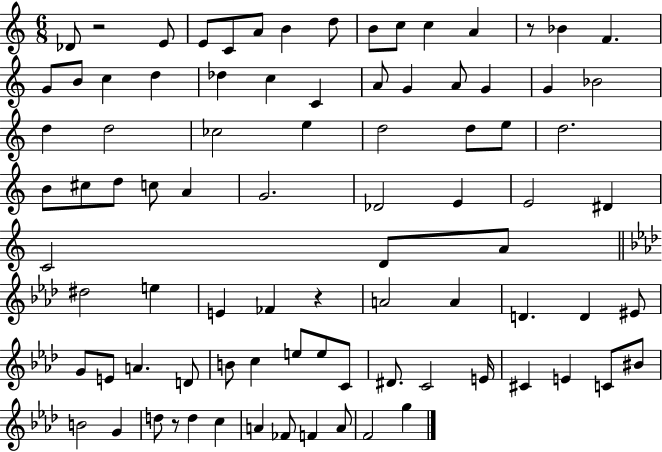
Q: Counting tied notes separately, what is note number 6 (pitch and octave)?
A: B4